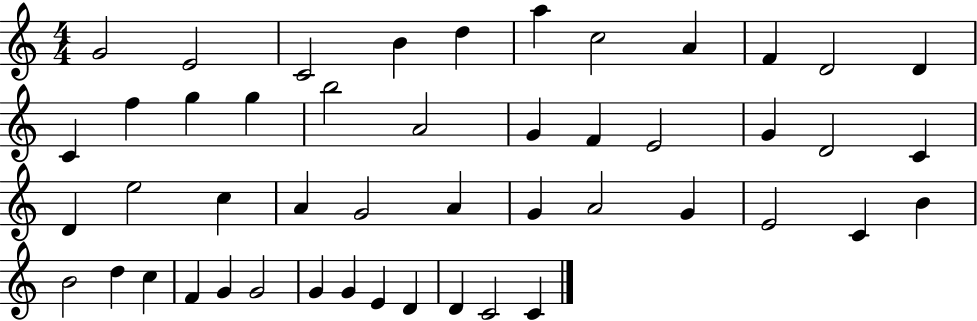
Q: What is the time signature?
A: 4/4